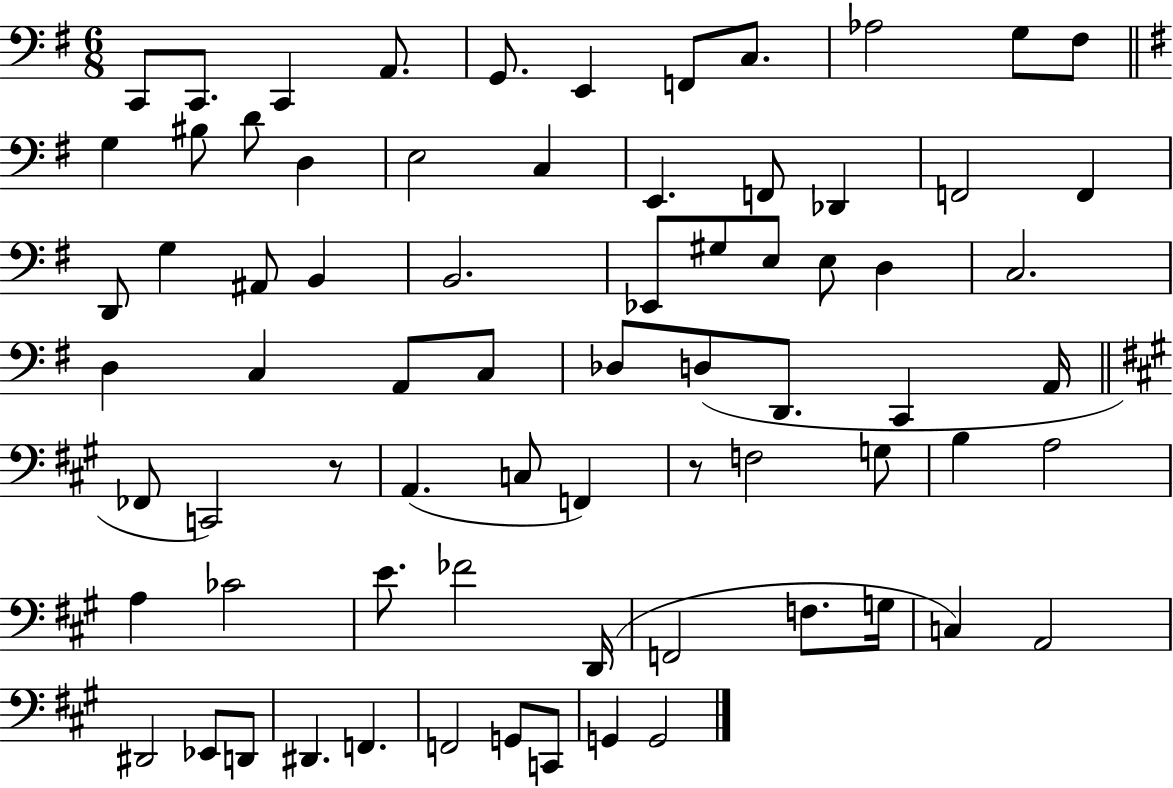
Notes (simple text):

C2/e C2/e. C2/q A2/e. G2/e. E2/q F2/e C3/e. Ab3/h G3/e F#3/e G3/q B#3/e D4/e D3/q E3/h C3/q E2/q. F2/e Db2/q F2/h F2/q D2/e G3/q A#2/e B2/q B2/h. Eb2/e G#3/e E3/e E3/e D3/q C3/h. D3/q C3/q A2/e C3/e Db3/e D3/e D2/e. C2/q A2/s Fb2/e C2/h R/e A2/q. C3/e F2/q R/e F3/h G3/e B3/q A3/h A3/q Cb4/h E4/e. Fb4/h D2/s F2/h F3/e. G3/s C3/q A2/h D#2/h Eb2/e D2/e D#2/q. F2/q. F2/h G2/e C2/e G2/q G2/h